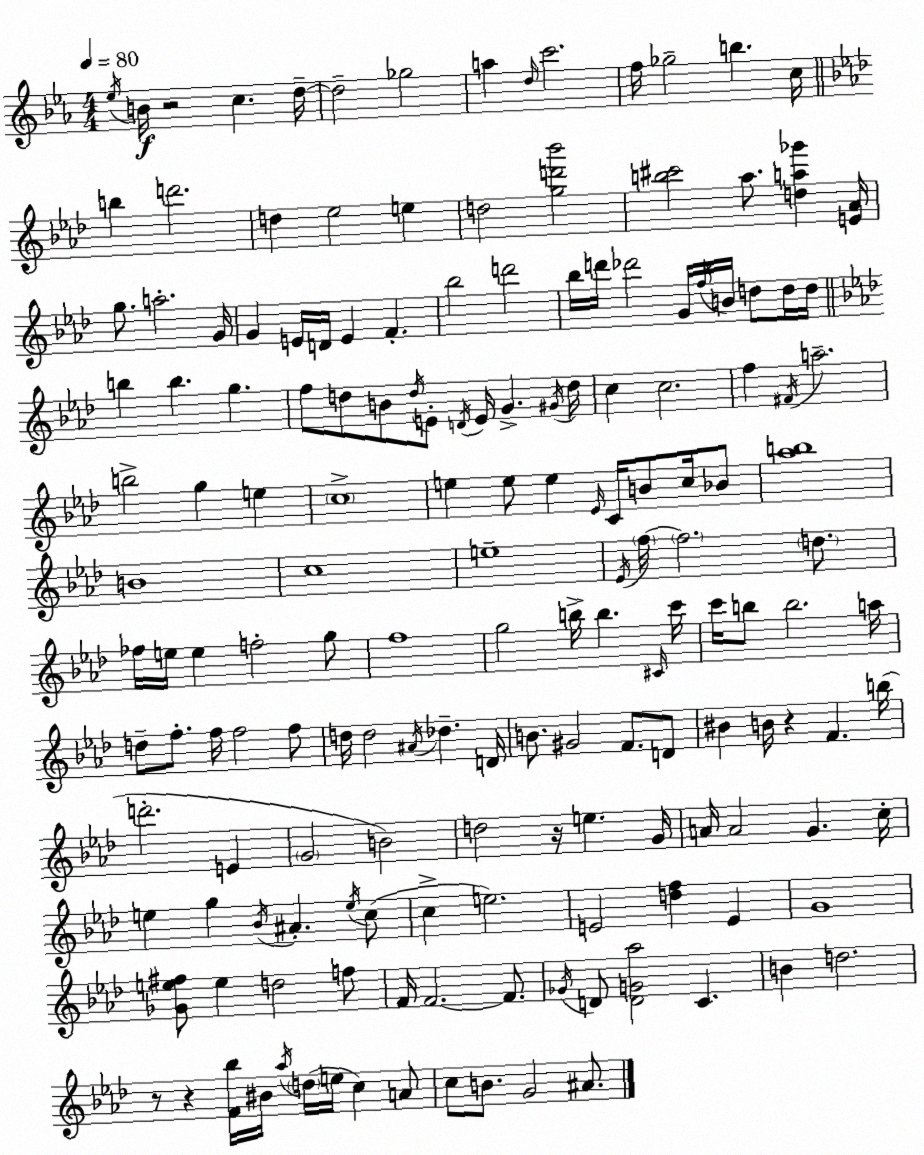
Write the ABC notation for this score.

X:1
T:
M:4/4
L:1/8
Q:1/4=80
K:Cm
{/e/2} !f!=B/2 z4 c3 !tenuto!d/2- | !tenuto!d4 _g4 | =a2 {d/2} c'6 | f/2 !tenuto!_g4 =b3 c/2 ||
K:Ab
=b2 =d'6 | =d2 e4 =e2 | =d4 [g=d'b']4 | [=b^c']4 a3/2 [=d=a_g']2 [=E_A]/2 |
g3/2 .=a6 G/2 | G2 =E/2 =D/2 =E2 .F3 | b4 =d'4 | b/2 =d'/2 _d'4 G/2 {/f/2} =B/2 =d =d/2 =d/2 ||
K:Ab
=b2 =b3 g3 | f =d =B {/=d/2} .=E {/=D/2} =E/2 !accent!G3 {/^G/2} =d/2 | c2 c6 | f2 {/^F/2} !tenuto!=a6 |
!accent!=b4 g2 =e2 | !accent!c8 | =e2 =e =e2 {_E/2} C/2 =B c/2 _B | [a=b]8 |
=B8 | c8 | !tenuto!=e8 | {/E/2} f/2- f6 =d3/2 |
_f/2 =e/2 =e2 .=f4 g | f8 | g4 !accent!=b/2 =b3 {^C/2} =c'/2 | c'/2 =b =b6 =a/2 |
!tenuto!=d .f3/2 f/2 f4 f | =d/2 =d4 {/^A/2} !tenuto!_d3 =D/2 | =B3/2 ^G4 F3/2 =D | ^B2 =B/2 z2 F3 (=b/2 |
.=d'6 =E2 | G4 =B4) | =d4 z/2 =e3 G/2 | =A/2 =A4 G3 .c/2 |
=e2 g2 {/B/2} .^A3 {/=e/2} (c | !accent!c2 =e6) | =E4 [=df]2 =E2 | G8 |
[_G=e^f] =e2 =d4 =f | F/2 F6- F3/2 | {/_G/2} =D [=D=Ga]4 C3 | =B2 =d6 |
z z2 [Fb]/2 ^B/2 {/a/2} (=d/2 =e/2 c2) =A | c =B3/2 G4 ^A3/2 |]